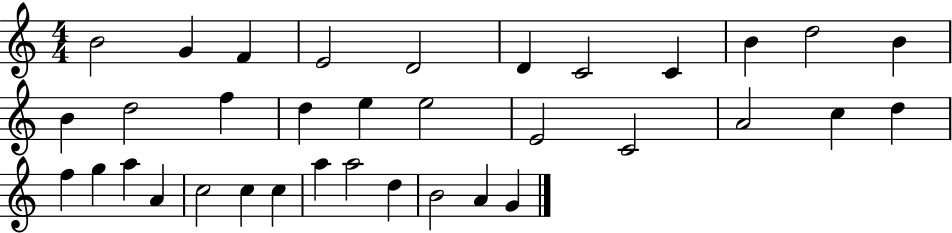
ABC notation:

X:1
T:
M:4/4
L:1/8
K:C
B4 G2 F2 | E4 D4 | D2 C4 C2 | B2 d4 B2 |
B2 d4 f2 | d2 e2 e4 | E4 C4 | A4 c2 d2 |
f2 g2 a2 A2 | c4 c2 c2 | a2 a4 d2 | B4 A2 G2 |]